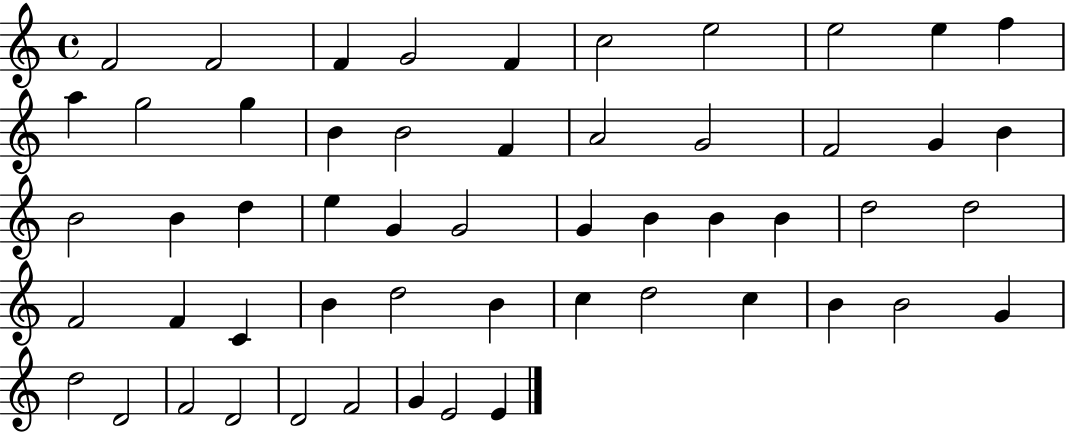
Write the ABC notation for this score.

X:1
T:
M:C
L:1/8
K:C
F4 F4 | F2 G4 F2 | c4 e4 | e4 e2 f2 |
a2 g4 g2 | B2 B4 F2 | A4 G4 | F4 G2 B2 |
B4 B2 d2 | e2 G2 G4 | G2 B2 B2 B2 | d4 d4 |
F4 F2 C2 | B2 d4 B2 | c2 d4 c2 | B2 B4 G2 |
d4 D4 | F4 D4 | D4 F4 | G2 E4 E2 |]